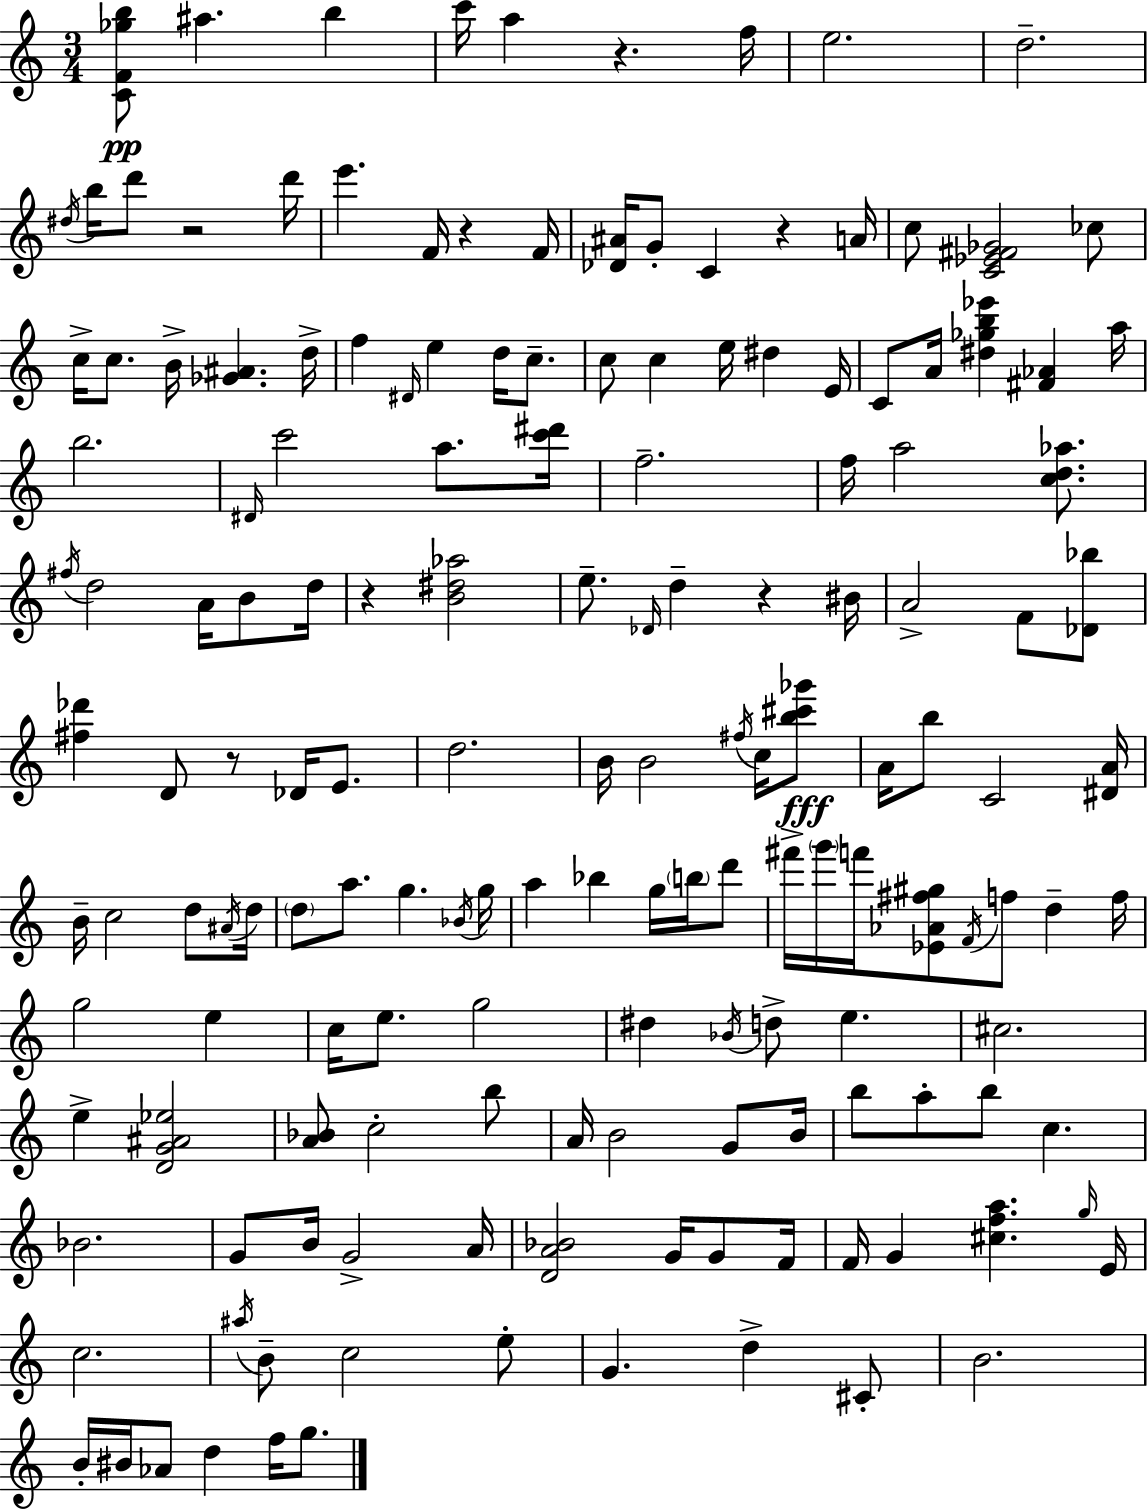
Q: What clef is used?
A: treble